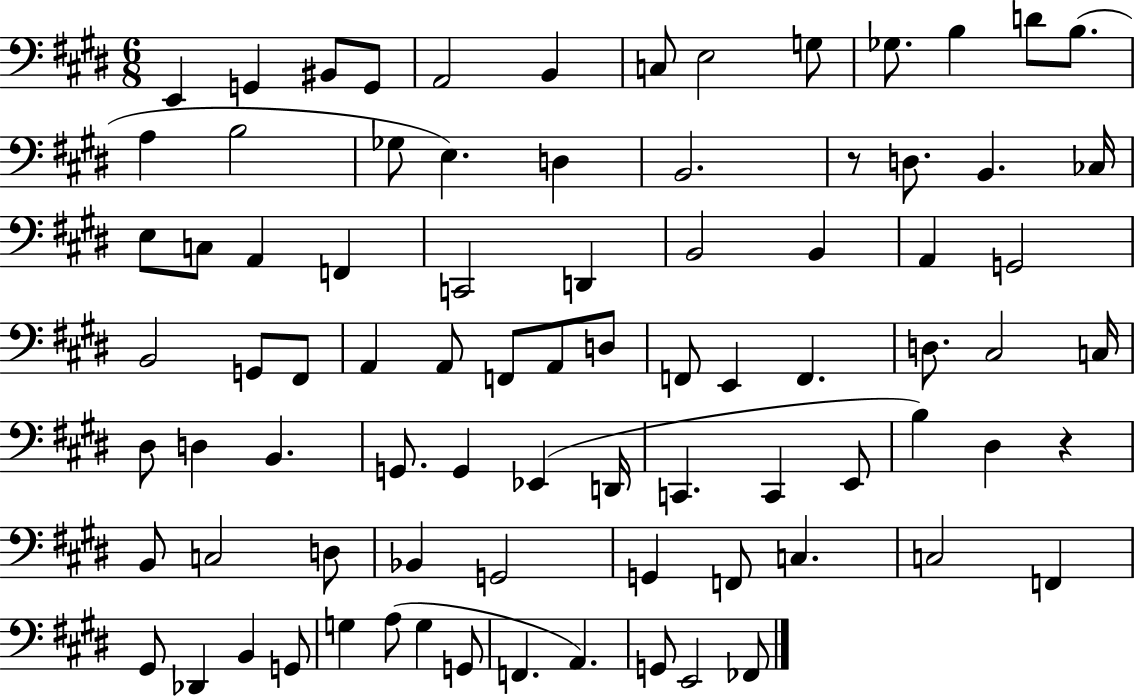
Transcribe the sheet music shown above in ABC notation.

X:1
T:
M:6/8
L:1/8
K:E clef=bass
E,,2 =G,,2 ^B,, =G,, | A,,4 B,,2 | =C, E,4 =G, | _G,3/2 B,2 =D (B,3/2 |
A,2 B,4 | _G, E,3) =D,2 | B,,6 | z =D,3/2 B,,3 _C,/2 |
E, =C, A,,2 =F,,2 | =C,,4 =D,,2 | B,,4 B,,2 | A,,2 =G,,4 |
B,,4 =G,, F,, | A,,2 A,, =F,, A,, =D, | =F,, E,,2 =F,,3 | =D,3/2 C,4 =C,/2 |
D, =D,2 B,,3 | =G,,3/2 =G,,2 (_E,,2 =D,,/2 | =C,,3 =C,,2 E,, | B,2) D,2 z2 |
B,, =C,4 =D, | _B,,2 =G,,4 | =G,,2 =F,, =C,3 | =C,4 =F,,2 |
G,, _D,,2 B,,2 =G,, | =G,2 (A, =G,2 =G,, | =F,,3 A,,3) | =G,, E,,4 _F,, |]